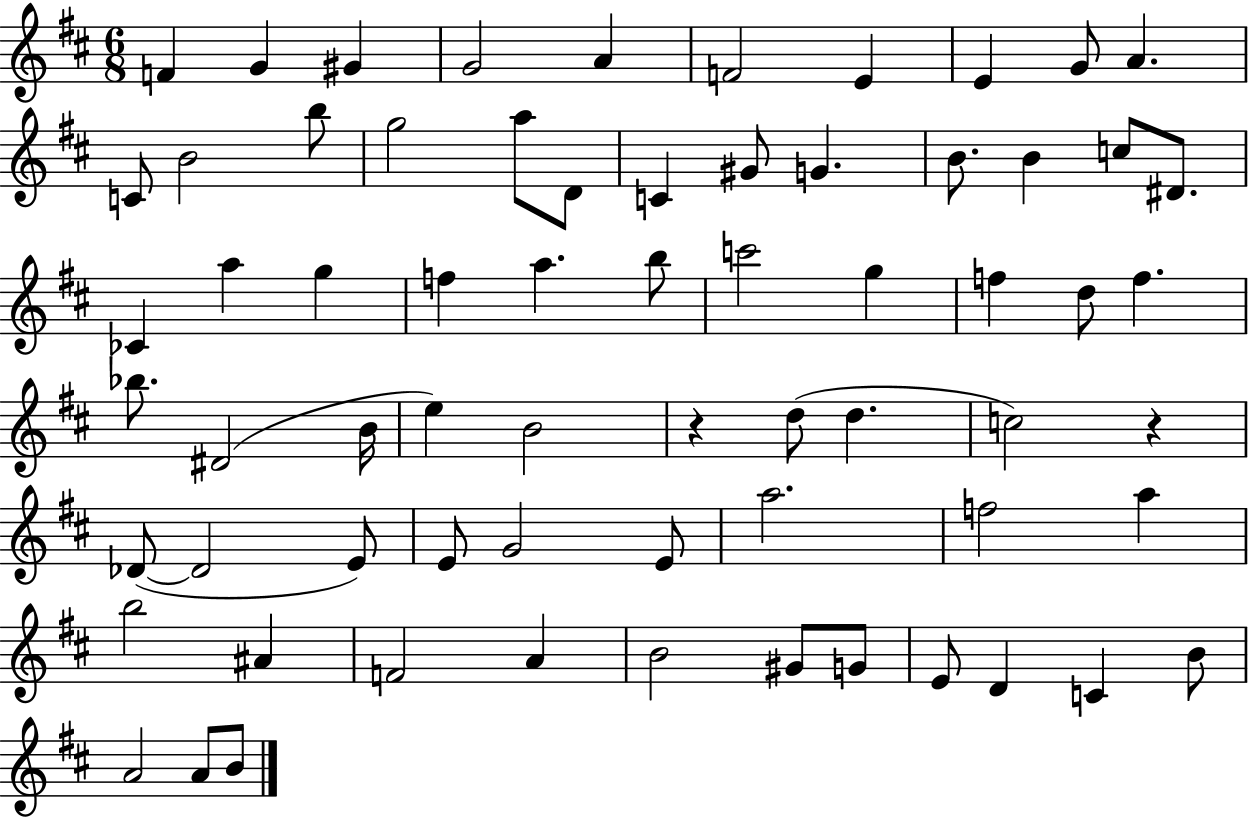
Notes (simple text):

F4/q G4/q G#4/q G4/h A4/q F4/h E4/q E4/q G4/e A4/q. C4/e B4/h B5/e G5/h A5/e D4/e C4/q G#4/e G4/q. B4/e. B4/q C5/e D#4/e. Cb4/q A5/q G5/q F5/q A5/q. B5/e C6/h G5/q F5/q D5/e F5/q. Bb5/e. D#4/h B4/s E5/q B4/h R/q D5/e D5/q. C5/h R/q Db4/e Db4/h E4/e E4/e G4/h E4/e A5/h. F5/h A5/q B5/h A#4/q F4/h A4/q B4/h G#4/e G4/e E4/e D4/q C4/q B4/e A4/h A4/e B4/e